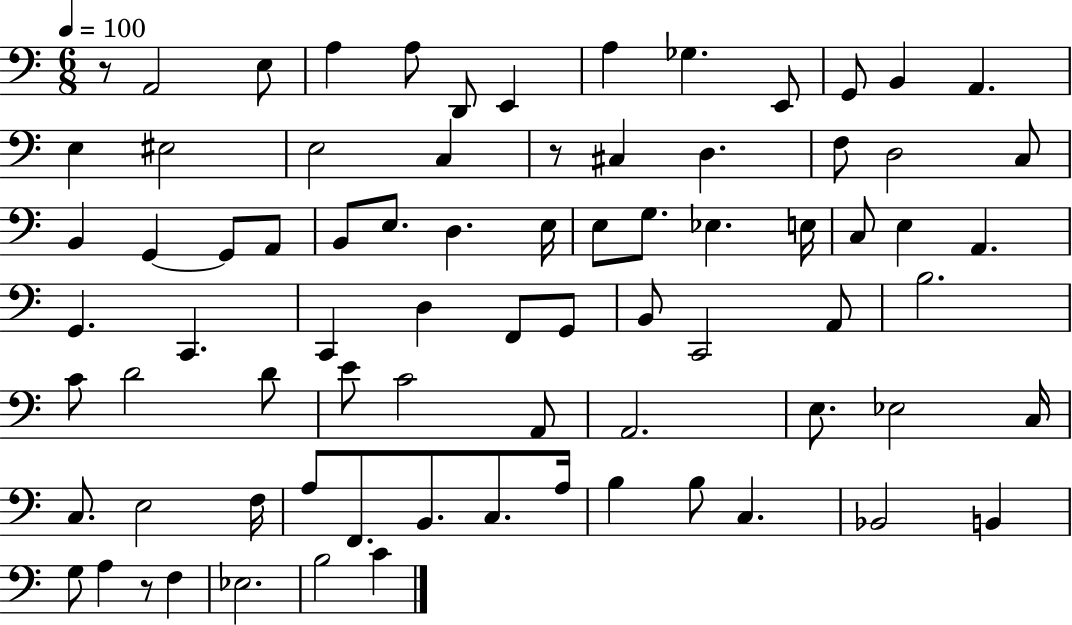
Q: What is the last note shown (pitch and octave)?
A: C4